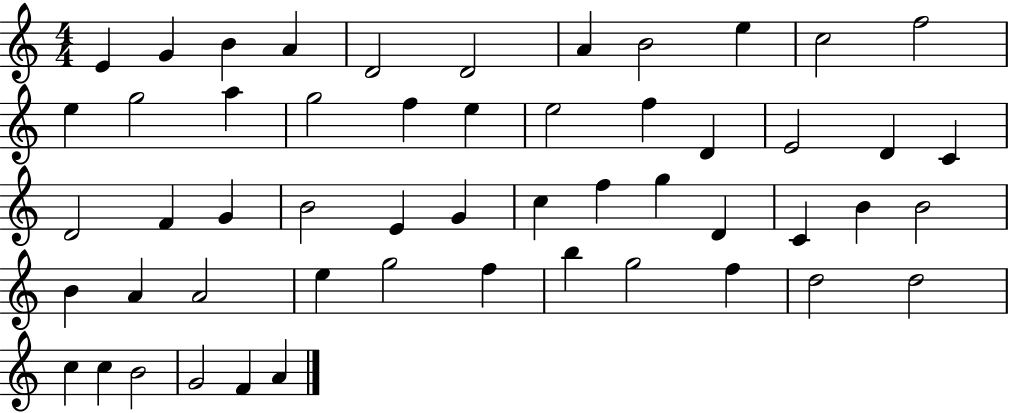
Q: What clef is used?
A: treble